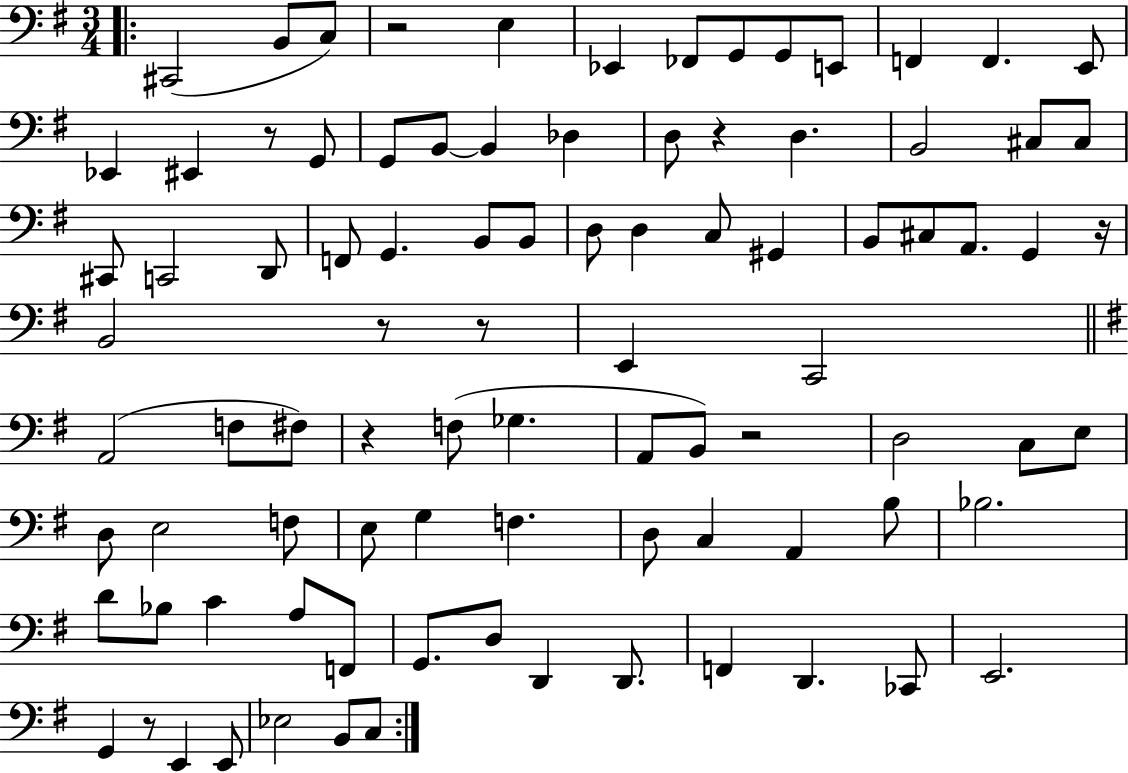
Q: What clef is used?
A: bass